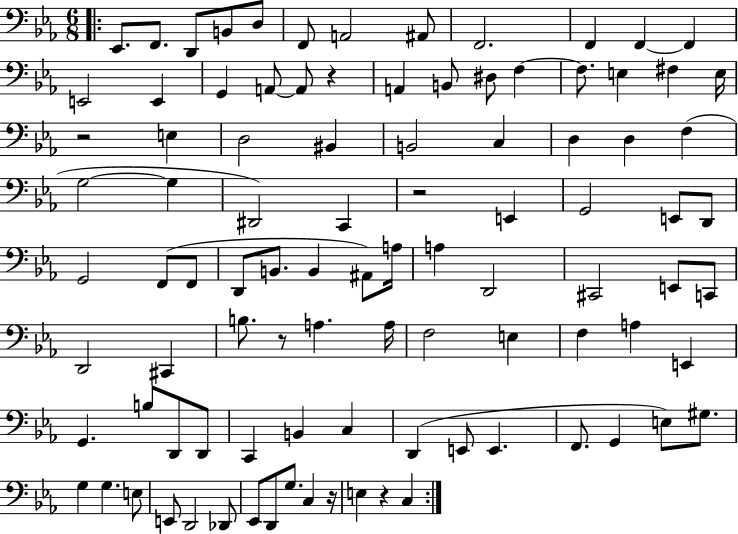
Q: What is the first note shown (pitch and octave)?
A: Eb2